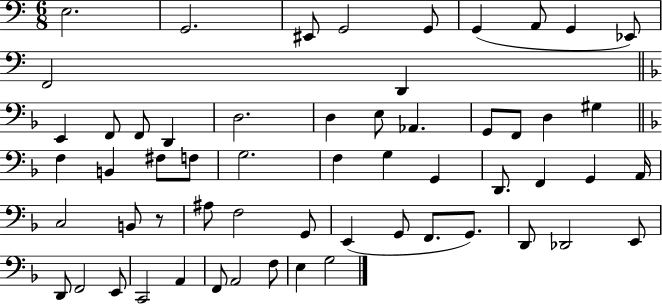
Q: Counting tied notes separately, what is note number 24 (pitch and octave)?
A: F3